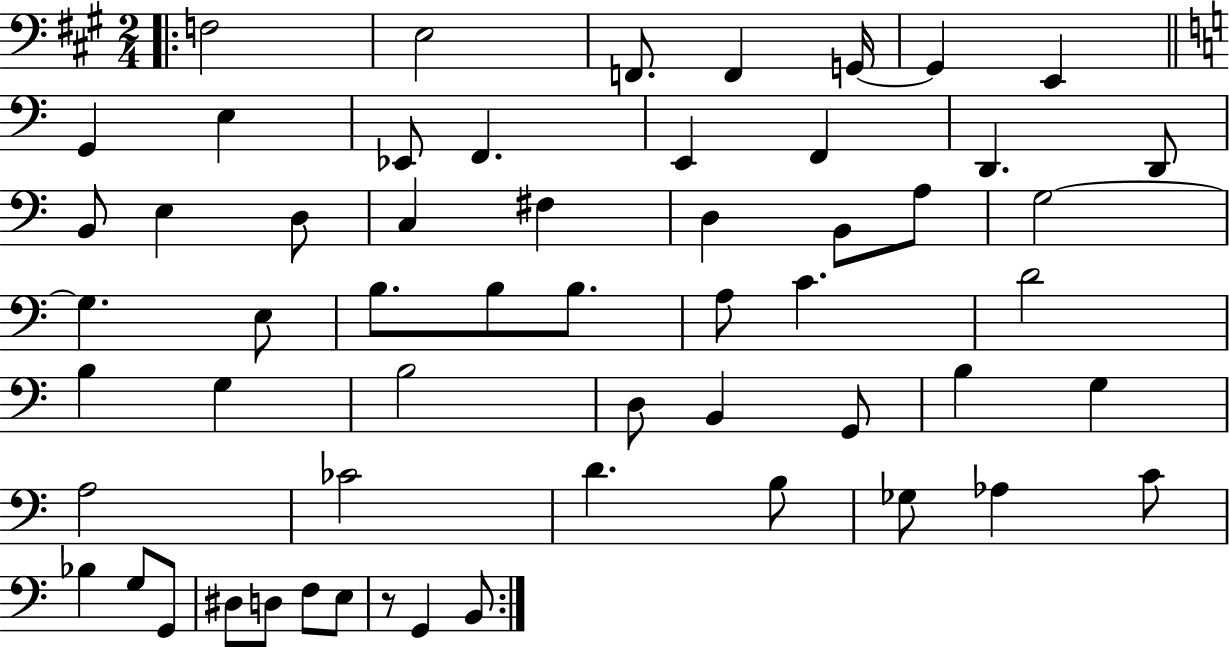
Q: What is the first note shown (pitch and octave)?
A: F3